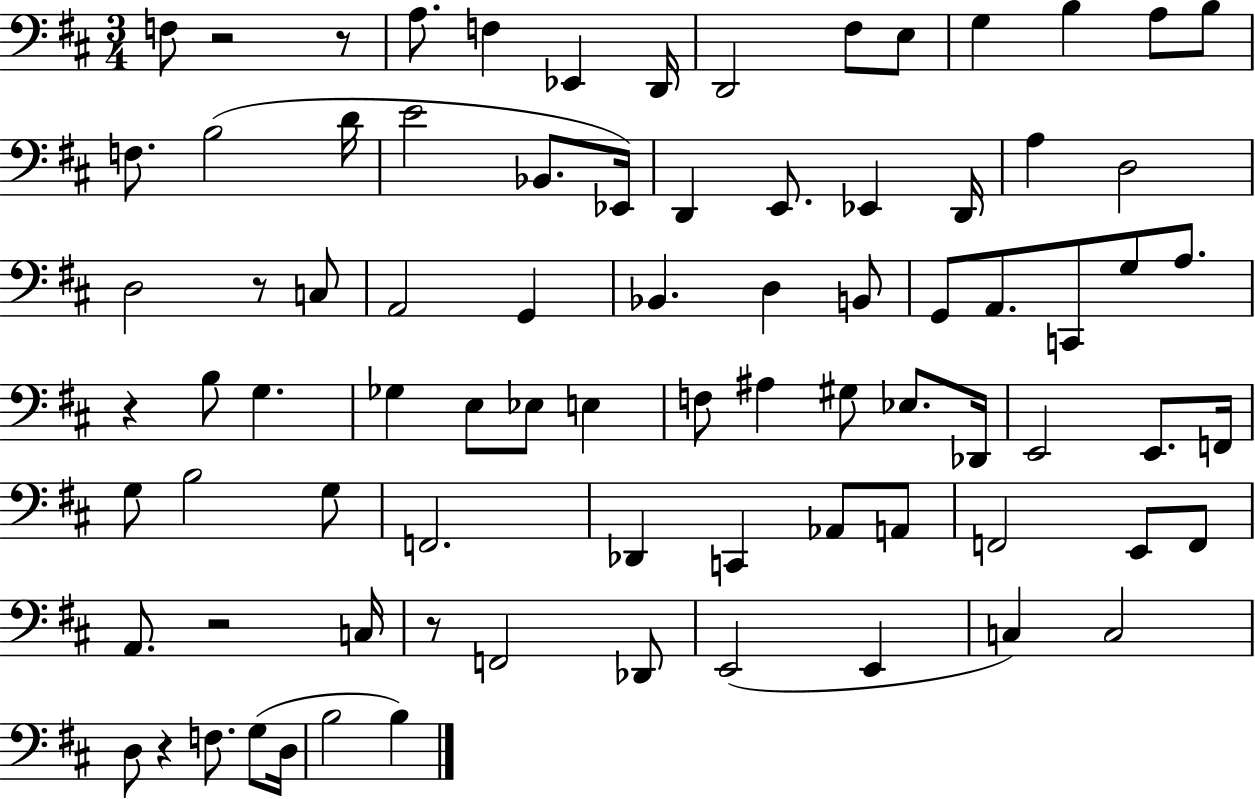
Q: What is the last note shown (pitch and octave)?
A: B3